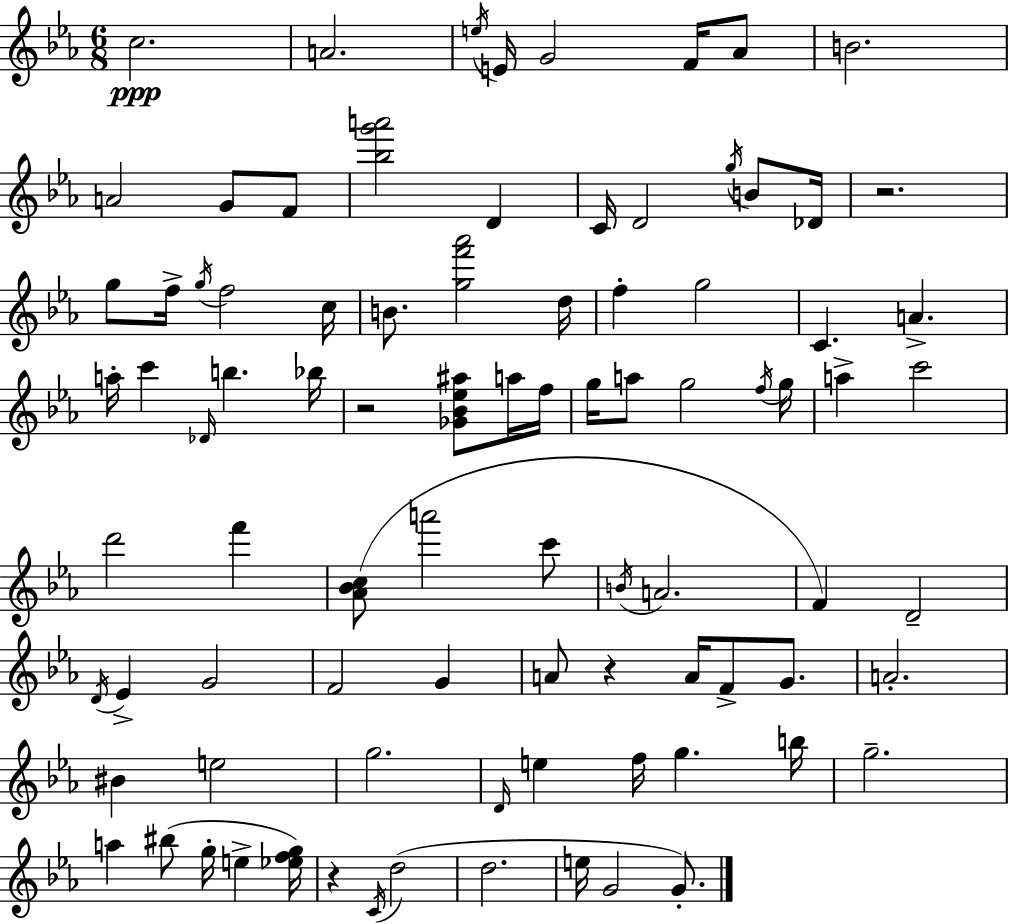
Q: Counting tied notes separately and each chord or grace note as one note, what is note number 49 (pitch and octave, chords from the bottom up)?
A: A6